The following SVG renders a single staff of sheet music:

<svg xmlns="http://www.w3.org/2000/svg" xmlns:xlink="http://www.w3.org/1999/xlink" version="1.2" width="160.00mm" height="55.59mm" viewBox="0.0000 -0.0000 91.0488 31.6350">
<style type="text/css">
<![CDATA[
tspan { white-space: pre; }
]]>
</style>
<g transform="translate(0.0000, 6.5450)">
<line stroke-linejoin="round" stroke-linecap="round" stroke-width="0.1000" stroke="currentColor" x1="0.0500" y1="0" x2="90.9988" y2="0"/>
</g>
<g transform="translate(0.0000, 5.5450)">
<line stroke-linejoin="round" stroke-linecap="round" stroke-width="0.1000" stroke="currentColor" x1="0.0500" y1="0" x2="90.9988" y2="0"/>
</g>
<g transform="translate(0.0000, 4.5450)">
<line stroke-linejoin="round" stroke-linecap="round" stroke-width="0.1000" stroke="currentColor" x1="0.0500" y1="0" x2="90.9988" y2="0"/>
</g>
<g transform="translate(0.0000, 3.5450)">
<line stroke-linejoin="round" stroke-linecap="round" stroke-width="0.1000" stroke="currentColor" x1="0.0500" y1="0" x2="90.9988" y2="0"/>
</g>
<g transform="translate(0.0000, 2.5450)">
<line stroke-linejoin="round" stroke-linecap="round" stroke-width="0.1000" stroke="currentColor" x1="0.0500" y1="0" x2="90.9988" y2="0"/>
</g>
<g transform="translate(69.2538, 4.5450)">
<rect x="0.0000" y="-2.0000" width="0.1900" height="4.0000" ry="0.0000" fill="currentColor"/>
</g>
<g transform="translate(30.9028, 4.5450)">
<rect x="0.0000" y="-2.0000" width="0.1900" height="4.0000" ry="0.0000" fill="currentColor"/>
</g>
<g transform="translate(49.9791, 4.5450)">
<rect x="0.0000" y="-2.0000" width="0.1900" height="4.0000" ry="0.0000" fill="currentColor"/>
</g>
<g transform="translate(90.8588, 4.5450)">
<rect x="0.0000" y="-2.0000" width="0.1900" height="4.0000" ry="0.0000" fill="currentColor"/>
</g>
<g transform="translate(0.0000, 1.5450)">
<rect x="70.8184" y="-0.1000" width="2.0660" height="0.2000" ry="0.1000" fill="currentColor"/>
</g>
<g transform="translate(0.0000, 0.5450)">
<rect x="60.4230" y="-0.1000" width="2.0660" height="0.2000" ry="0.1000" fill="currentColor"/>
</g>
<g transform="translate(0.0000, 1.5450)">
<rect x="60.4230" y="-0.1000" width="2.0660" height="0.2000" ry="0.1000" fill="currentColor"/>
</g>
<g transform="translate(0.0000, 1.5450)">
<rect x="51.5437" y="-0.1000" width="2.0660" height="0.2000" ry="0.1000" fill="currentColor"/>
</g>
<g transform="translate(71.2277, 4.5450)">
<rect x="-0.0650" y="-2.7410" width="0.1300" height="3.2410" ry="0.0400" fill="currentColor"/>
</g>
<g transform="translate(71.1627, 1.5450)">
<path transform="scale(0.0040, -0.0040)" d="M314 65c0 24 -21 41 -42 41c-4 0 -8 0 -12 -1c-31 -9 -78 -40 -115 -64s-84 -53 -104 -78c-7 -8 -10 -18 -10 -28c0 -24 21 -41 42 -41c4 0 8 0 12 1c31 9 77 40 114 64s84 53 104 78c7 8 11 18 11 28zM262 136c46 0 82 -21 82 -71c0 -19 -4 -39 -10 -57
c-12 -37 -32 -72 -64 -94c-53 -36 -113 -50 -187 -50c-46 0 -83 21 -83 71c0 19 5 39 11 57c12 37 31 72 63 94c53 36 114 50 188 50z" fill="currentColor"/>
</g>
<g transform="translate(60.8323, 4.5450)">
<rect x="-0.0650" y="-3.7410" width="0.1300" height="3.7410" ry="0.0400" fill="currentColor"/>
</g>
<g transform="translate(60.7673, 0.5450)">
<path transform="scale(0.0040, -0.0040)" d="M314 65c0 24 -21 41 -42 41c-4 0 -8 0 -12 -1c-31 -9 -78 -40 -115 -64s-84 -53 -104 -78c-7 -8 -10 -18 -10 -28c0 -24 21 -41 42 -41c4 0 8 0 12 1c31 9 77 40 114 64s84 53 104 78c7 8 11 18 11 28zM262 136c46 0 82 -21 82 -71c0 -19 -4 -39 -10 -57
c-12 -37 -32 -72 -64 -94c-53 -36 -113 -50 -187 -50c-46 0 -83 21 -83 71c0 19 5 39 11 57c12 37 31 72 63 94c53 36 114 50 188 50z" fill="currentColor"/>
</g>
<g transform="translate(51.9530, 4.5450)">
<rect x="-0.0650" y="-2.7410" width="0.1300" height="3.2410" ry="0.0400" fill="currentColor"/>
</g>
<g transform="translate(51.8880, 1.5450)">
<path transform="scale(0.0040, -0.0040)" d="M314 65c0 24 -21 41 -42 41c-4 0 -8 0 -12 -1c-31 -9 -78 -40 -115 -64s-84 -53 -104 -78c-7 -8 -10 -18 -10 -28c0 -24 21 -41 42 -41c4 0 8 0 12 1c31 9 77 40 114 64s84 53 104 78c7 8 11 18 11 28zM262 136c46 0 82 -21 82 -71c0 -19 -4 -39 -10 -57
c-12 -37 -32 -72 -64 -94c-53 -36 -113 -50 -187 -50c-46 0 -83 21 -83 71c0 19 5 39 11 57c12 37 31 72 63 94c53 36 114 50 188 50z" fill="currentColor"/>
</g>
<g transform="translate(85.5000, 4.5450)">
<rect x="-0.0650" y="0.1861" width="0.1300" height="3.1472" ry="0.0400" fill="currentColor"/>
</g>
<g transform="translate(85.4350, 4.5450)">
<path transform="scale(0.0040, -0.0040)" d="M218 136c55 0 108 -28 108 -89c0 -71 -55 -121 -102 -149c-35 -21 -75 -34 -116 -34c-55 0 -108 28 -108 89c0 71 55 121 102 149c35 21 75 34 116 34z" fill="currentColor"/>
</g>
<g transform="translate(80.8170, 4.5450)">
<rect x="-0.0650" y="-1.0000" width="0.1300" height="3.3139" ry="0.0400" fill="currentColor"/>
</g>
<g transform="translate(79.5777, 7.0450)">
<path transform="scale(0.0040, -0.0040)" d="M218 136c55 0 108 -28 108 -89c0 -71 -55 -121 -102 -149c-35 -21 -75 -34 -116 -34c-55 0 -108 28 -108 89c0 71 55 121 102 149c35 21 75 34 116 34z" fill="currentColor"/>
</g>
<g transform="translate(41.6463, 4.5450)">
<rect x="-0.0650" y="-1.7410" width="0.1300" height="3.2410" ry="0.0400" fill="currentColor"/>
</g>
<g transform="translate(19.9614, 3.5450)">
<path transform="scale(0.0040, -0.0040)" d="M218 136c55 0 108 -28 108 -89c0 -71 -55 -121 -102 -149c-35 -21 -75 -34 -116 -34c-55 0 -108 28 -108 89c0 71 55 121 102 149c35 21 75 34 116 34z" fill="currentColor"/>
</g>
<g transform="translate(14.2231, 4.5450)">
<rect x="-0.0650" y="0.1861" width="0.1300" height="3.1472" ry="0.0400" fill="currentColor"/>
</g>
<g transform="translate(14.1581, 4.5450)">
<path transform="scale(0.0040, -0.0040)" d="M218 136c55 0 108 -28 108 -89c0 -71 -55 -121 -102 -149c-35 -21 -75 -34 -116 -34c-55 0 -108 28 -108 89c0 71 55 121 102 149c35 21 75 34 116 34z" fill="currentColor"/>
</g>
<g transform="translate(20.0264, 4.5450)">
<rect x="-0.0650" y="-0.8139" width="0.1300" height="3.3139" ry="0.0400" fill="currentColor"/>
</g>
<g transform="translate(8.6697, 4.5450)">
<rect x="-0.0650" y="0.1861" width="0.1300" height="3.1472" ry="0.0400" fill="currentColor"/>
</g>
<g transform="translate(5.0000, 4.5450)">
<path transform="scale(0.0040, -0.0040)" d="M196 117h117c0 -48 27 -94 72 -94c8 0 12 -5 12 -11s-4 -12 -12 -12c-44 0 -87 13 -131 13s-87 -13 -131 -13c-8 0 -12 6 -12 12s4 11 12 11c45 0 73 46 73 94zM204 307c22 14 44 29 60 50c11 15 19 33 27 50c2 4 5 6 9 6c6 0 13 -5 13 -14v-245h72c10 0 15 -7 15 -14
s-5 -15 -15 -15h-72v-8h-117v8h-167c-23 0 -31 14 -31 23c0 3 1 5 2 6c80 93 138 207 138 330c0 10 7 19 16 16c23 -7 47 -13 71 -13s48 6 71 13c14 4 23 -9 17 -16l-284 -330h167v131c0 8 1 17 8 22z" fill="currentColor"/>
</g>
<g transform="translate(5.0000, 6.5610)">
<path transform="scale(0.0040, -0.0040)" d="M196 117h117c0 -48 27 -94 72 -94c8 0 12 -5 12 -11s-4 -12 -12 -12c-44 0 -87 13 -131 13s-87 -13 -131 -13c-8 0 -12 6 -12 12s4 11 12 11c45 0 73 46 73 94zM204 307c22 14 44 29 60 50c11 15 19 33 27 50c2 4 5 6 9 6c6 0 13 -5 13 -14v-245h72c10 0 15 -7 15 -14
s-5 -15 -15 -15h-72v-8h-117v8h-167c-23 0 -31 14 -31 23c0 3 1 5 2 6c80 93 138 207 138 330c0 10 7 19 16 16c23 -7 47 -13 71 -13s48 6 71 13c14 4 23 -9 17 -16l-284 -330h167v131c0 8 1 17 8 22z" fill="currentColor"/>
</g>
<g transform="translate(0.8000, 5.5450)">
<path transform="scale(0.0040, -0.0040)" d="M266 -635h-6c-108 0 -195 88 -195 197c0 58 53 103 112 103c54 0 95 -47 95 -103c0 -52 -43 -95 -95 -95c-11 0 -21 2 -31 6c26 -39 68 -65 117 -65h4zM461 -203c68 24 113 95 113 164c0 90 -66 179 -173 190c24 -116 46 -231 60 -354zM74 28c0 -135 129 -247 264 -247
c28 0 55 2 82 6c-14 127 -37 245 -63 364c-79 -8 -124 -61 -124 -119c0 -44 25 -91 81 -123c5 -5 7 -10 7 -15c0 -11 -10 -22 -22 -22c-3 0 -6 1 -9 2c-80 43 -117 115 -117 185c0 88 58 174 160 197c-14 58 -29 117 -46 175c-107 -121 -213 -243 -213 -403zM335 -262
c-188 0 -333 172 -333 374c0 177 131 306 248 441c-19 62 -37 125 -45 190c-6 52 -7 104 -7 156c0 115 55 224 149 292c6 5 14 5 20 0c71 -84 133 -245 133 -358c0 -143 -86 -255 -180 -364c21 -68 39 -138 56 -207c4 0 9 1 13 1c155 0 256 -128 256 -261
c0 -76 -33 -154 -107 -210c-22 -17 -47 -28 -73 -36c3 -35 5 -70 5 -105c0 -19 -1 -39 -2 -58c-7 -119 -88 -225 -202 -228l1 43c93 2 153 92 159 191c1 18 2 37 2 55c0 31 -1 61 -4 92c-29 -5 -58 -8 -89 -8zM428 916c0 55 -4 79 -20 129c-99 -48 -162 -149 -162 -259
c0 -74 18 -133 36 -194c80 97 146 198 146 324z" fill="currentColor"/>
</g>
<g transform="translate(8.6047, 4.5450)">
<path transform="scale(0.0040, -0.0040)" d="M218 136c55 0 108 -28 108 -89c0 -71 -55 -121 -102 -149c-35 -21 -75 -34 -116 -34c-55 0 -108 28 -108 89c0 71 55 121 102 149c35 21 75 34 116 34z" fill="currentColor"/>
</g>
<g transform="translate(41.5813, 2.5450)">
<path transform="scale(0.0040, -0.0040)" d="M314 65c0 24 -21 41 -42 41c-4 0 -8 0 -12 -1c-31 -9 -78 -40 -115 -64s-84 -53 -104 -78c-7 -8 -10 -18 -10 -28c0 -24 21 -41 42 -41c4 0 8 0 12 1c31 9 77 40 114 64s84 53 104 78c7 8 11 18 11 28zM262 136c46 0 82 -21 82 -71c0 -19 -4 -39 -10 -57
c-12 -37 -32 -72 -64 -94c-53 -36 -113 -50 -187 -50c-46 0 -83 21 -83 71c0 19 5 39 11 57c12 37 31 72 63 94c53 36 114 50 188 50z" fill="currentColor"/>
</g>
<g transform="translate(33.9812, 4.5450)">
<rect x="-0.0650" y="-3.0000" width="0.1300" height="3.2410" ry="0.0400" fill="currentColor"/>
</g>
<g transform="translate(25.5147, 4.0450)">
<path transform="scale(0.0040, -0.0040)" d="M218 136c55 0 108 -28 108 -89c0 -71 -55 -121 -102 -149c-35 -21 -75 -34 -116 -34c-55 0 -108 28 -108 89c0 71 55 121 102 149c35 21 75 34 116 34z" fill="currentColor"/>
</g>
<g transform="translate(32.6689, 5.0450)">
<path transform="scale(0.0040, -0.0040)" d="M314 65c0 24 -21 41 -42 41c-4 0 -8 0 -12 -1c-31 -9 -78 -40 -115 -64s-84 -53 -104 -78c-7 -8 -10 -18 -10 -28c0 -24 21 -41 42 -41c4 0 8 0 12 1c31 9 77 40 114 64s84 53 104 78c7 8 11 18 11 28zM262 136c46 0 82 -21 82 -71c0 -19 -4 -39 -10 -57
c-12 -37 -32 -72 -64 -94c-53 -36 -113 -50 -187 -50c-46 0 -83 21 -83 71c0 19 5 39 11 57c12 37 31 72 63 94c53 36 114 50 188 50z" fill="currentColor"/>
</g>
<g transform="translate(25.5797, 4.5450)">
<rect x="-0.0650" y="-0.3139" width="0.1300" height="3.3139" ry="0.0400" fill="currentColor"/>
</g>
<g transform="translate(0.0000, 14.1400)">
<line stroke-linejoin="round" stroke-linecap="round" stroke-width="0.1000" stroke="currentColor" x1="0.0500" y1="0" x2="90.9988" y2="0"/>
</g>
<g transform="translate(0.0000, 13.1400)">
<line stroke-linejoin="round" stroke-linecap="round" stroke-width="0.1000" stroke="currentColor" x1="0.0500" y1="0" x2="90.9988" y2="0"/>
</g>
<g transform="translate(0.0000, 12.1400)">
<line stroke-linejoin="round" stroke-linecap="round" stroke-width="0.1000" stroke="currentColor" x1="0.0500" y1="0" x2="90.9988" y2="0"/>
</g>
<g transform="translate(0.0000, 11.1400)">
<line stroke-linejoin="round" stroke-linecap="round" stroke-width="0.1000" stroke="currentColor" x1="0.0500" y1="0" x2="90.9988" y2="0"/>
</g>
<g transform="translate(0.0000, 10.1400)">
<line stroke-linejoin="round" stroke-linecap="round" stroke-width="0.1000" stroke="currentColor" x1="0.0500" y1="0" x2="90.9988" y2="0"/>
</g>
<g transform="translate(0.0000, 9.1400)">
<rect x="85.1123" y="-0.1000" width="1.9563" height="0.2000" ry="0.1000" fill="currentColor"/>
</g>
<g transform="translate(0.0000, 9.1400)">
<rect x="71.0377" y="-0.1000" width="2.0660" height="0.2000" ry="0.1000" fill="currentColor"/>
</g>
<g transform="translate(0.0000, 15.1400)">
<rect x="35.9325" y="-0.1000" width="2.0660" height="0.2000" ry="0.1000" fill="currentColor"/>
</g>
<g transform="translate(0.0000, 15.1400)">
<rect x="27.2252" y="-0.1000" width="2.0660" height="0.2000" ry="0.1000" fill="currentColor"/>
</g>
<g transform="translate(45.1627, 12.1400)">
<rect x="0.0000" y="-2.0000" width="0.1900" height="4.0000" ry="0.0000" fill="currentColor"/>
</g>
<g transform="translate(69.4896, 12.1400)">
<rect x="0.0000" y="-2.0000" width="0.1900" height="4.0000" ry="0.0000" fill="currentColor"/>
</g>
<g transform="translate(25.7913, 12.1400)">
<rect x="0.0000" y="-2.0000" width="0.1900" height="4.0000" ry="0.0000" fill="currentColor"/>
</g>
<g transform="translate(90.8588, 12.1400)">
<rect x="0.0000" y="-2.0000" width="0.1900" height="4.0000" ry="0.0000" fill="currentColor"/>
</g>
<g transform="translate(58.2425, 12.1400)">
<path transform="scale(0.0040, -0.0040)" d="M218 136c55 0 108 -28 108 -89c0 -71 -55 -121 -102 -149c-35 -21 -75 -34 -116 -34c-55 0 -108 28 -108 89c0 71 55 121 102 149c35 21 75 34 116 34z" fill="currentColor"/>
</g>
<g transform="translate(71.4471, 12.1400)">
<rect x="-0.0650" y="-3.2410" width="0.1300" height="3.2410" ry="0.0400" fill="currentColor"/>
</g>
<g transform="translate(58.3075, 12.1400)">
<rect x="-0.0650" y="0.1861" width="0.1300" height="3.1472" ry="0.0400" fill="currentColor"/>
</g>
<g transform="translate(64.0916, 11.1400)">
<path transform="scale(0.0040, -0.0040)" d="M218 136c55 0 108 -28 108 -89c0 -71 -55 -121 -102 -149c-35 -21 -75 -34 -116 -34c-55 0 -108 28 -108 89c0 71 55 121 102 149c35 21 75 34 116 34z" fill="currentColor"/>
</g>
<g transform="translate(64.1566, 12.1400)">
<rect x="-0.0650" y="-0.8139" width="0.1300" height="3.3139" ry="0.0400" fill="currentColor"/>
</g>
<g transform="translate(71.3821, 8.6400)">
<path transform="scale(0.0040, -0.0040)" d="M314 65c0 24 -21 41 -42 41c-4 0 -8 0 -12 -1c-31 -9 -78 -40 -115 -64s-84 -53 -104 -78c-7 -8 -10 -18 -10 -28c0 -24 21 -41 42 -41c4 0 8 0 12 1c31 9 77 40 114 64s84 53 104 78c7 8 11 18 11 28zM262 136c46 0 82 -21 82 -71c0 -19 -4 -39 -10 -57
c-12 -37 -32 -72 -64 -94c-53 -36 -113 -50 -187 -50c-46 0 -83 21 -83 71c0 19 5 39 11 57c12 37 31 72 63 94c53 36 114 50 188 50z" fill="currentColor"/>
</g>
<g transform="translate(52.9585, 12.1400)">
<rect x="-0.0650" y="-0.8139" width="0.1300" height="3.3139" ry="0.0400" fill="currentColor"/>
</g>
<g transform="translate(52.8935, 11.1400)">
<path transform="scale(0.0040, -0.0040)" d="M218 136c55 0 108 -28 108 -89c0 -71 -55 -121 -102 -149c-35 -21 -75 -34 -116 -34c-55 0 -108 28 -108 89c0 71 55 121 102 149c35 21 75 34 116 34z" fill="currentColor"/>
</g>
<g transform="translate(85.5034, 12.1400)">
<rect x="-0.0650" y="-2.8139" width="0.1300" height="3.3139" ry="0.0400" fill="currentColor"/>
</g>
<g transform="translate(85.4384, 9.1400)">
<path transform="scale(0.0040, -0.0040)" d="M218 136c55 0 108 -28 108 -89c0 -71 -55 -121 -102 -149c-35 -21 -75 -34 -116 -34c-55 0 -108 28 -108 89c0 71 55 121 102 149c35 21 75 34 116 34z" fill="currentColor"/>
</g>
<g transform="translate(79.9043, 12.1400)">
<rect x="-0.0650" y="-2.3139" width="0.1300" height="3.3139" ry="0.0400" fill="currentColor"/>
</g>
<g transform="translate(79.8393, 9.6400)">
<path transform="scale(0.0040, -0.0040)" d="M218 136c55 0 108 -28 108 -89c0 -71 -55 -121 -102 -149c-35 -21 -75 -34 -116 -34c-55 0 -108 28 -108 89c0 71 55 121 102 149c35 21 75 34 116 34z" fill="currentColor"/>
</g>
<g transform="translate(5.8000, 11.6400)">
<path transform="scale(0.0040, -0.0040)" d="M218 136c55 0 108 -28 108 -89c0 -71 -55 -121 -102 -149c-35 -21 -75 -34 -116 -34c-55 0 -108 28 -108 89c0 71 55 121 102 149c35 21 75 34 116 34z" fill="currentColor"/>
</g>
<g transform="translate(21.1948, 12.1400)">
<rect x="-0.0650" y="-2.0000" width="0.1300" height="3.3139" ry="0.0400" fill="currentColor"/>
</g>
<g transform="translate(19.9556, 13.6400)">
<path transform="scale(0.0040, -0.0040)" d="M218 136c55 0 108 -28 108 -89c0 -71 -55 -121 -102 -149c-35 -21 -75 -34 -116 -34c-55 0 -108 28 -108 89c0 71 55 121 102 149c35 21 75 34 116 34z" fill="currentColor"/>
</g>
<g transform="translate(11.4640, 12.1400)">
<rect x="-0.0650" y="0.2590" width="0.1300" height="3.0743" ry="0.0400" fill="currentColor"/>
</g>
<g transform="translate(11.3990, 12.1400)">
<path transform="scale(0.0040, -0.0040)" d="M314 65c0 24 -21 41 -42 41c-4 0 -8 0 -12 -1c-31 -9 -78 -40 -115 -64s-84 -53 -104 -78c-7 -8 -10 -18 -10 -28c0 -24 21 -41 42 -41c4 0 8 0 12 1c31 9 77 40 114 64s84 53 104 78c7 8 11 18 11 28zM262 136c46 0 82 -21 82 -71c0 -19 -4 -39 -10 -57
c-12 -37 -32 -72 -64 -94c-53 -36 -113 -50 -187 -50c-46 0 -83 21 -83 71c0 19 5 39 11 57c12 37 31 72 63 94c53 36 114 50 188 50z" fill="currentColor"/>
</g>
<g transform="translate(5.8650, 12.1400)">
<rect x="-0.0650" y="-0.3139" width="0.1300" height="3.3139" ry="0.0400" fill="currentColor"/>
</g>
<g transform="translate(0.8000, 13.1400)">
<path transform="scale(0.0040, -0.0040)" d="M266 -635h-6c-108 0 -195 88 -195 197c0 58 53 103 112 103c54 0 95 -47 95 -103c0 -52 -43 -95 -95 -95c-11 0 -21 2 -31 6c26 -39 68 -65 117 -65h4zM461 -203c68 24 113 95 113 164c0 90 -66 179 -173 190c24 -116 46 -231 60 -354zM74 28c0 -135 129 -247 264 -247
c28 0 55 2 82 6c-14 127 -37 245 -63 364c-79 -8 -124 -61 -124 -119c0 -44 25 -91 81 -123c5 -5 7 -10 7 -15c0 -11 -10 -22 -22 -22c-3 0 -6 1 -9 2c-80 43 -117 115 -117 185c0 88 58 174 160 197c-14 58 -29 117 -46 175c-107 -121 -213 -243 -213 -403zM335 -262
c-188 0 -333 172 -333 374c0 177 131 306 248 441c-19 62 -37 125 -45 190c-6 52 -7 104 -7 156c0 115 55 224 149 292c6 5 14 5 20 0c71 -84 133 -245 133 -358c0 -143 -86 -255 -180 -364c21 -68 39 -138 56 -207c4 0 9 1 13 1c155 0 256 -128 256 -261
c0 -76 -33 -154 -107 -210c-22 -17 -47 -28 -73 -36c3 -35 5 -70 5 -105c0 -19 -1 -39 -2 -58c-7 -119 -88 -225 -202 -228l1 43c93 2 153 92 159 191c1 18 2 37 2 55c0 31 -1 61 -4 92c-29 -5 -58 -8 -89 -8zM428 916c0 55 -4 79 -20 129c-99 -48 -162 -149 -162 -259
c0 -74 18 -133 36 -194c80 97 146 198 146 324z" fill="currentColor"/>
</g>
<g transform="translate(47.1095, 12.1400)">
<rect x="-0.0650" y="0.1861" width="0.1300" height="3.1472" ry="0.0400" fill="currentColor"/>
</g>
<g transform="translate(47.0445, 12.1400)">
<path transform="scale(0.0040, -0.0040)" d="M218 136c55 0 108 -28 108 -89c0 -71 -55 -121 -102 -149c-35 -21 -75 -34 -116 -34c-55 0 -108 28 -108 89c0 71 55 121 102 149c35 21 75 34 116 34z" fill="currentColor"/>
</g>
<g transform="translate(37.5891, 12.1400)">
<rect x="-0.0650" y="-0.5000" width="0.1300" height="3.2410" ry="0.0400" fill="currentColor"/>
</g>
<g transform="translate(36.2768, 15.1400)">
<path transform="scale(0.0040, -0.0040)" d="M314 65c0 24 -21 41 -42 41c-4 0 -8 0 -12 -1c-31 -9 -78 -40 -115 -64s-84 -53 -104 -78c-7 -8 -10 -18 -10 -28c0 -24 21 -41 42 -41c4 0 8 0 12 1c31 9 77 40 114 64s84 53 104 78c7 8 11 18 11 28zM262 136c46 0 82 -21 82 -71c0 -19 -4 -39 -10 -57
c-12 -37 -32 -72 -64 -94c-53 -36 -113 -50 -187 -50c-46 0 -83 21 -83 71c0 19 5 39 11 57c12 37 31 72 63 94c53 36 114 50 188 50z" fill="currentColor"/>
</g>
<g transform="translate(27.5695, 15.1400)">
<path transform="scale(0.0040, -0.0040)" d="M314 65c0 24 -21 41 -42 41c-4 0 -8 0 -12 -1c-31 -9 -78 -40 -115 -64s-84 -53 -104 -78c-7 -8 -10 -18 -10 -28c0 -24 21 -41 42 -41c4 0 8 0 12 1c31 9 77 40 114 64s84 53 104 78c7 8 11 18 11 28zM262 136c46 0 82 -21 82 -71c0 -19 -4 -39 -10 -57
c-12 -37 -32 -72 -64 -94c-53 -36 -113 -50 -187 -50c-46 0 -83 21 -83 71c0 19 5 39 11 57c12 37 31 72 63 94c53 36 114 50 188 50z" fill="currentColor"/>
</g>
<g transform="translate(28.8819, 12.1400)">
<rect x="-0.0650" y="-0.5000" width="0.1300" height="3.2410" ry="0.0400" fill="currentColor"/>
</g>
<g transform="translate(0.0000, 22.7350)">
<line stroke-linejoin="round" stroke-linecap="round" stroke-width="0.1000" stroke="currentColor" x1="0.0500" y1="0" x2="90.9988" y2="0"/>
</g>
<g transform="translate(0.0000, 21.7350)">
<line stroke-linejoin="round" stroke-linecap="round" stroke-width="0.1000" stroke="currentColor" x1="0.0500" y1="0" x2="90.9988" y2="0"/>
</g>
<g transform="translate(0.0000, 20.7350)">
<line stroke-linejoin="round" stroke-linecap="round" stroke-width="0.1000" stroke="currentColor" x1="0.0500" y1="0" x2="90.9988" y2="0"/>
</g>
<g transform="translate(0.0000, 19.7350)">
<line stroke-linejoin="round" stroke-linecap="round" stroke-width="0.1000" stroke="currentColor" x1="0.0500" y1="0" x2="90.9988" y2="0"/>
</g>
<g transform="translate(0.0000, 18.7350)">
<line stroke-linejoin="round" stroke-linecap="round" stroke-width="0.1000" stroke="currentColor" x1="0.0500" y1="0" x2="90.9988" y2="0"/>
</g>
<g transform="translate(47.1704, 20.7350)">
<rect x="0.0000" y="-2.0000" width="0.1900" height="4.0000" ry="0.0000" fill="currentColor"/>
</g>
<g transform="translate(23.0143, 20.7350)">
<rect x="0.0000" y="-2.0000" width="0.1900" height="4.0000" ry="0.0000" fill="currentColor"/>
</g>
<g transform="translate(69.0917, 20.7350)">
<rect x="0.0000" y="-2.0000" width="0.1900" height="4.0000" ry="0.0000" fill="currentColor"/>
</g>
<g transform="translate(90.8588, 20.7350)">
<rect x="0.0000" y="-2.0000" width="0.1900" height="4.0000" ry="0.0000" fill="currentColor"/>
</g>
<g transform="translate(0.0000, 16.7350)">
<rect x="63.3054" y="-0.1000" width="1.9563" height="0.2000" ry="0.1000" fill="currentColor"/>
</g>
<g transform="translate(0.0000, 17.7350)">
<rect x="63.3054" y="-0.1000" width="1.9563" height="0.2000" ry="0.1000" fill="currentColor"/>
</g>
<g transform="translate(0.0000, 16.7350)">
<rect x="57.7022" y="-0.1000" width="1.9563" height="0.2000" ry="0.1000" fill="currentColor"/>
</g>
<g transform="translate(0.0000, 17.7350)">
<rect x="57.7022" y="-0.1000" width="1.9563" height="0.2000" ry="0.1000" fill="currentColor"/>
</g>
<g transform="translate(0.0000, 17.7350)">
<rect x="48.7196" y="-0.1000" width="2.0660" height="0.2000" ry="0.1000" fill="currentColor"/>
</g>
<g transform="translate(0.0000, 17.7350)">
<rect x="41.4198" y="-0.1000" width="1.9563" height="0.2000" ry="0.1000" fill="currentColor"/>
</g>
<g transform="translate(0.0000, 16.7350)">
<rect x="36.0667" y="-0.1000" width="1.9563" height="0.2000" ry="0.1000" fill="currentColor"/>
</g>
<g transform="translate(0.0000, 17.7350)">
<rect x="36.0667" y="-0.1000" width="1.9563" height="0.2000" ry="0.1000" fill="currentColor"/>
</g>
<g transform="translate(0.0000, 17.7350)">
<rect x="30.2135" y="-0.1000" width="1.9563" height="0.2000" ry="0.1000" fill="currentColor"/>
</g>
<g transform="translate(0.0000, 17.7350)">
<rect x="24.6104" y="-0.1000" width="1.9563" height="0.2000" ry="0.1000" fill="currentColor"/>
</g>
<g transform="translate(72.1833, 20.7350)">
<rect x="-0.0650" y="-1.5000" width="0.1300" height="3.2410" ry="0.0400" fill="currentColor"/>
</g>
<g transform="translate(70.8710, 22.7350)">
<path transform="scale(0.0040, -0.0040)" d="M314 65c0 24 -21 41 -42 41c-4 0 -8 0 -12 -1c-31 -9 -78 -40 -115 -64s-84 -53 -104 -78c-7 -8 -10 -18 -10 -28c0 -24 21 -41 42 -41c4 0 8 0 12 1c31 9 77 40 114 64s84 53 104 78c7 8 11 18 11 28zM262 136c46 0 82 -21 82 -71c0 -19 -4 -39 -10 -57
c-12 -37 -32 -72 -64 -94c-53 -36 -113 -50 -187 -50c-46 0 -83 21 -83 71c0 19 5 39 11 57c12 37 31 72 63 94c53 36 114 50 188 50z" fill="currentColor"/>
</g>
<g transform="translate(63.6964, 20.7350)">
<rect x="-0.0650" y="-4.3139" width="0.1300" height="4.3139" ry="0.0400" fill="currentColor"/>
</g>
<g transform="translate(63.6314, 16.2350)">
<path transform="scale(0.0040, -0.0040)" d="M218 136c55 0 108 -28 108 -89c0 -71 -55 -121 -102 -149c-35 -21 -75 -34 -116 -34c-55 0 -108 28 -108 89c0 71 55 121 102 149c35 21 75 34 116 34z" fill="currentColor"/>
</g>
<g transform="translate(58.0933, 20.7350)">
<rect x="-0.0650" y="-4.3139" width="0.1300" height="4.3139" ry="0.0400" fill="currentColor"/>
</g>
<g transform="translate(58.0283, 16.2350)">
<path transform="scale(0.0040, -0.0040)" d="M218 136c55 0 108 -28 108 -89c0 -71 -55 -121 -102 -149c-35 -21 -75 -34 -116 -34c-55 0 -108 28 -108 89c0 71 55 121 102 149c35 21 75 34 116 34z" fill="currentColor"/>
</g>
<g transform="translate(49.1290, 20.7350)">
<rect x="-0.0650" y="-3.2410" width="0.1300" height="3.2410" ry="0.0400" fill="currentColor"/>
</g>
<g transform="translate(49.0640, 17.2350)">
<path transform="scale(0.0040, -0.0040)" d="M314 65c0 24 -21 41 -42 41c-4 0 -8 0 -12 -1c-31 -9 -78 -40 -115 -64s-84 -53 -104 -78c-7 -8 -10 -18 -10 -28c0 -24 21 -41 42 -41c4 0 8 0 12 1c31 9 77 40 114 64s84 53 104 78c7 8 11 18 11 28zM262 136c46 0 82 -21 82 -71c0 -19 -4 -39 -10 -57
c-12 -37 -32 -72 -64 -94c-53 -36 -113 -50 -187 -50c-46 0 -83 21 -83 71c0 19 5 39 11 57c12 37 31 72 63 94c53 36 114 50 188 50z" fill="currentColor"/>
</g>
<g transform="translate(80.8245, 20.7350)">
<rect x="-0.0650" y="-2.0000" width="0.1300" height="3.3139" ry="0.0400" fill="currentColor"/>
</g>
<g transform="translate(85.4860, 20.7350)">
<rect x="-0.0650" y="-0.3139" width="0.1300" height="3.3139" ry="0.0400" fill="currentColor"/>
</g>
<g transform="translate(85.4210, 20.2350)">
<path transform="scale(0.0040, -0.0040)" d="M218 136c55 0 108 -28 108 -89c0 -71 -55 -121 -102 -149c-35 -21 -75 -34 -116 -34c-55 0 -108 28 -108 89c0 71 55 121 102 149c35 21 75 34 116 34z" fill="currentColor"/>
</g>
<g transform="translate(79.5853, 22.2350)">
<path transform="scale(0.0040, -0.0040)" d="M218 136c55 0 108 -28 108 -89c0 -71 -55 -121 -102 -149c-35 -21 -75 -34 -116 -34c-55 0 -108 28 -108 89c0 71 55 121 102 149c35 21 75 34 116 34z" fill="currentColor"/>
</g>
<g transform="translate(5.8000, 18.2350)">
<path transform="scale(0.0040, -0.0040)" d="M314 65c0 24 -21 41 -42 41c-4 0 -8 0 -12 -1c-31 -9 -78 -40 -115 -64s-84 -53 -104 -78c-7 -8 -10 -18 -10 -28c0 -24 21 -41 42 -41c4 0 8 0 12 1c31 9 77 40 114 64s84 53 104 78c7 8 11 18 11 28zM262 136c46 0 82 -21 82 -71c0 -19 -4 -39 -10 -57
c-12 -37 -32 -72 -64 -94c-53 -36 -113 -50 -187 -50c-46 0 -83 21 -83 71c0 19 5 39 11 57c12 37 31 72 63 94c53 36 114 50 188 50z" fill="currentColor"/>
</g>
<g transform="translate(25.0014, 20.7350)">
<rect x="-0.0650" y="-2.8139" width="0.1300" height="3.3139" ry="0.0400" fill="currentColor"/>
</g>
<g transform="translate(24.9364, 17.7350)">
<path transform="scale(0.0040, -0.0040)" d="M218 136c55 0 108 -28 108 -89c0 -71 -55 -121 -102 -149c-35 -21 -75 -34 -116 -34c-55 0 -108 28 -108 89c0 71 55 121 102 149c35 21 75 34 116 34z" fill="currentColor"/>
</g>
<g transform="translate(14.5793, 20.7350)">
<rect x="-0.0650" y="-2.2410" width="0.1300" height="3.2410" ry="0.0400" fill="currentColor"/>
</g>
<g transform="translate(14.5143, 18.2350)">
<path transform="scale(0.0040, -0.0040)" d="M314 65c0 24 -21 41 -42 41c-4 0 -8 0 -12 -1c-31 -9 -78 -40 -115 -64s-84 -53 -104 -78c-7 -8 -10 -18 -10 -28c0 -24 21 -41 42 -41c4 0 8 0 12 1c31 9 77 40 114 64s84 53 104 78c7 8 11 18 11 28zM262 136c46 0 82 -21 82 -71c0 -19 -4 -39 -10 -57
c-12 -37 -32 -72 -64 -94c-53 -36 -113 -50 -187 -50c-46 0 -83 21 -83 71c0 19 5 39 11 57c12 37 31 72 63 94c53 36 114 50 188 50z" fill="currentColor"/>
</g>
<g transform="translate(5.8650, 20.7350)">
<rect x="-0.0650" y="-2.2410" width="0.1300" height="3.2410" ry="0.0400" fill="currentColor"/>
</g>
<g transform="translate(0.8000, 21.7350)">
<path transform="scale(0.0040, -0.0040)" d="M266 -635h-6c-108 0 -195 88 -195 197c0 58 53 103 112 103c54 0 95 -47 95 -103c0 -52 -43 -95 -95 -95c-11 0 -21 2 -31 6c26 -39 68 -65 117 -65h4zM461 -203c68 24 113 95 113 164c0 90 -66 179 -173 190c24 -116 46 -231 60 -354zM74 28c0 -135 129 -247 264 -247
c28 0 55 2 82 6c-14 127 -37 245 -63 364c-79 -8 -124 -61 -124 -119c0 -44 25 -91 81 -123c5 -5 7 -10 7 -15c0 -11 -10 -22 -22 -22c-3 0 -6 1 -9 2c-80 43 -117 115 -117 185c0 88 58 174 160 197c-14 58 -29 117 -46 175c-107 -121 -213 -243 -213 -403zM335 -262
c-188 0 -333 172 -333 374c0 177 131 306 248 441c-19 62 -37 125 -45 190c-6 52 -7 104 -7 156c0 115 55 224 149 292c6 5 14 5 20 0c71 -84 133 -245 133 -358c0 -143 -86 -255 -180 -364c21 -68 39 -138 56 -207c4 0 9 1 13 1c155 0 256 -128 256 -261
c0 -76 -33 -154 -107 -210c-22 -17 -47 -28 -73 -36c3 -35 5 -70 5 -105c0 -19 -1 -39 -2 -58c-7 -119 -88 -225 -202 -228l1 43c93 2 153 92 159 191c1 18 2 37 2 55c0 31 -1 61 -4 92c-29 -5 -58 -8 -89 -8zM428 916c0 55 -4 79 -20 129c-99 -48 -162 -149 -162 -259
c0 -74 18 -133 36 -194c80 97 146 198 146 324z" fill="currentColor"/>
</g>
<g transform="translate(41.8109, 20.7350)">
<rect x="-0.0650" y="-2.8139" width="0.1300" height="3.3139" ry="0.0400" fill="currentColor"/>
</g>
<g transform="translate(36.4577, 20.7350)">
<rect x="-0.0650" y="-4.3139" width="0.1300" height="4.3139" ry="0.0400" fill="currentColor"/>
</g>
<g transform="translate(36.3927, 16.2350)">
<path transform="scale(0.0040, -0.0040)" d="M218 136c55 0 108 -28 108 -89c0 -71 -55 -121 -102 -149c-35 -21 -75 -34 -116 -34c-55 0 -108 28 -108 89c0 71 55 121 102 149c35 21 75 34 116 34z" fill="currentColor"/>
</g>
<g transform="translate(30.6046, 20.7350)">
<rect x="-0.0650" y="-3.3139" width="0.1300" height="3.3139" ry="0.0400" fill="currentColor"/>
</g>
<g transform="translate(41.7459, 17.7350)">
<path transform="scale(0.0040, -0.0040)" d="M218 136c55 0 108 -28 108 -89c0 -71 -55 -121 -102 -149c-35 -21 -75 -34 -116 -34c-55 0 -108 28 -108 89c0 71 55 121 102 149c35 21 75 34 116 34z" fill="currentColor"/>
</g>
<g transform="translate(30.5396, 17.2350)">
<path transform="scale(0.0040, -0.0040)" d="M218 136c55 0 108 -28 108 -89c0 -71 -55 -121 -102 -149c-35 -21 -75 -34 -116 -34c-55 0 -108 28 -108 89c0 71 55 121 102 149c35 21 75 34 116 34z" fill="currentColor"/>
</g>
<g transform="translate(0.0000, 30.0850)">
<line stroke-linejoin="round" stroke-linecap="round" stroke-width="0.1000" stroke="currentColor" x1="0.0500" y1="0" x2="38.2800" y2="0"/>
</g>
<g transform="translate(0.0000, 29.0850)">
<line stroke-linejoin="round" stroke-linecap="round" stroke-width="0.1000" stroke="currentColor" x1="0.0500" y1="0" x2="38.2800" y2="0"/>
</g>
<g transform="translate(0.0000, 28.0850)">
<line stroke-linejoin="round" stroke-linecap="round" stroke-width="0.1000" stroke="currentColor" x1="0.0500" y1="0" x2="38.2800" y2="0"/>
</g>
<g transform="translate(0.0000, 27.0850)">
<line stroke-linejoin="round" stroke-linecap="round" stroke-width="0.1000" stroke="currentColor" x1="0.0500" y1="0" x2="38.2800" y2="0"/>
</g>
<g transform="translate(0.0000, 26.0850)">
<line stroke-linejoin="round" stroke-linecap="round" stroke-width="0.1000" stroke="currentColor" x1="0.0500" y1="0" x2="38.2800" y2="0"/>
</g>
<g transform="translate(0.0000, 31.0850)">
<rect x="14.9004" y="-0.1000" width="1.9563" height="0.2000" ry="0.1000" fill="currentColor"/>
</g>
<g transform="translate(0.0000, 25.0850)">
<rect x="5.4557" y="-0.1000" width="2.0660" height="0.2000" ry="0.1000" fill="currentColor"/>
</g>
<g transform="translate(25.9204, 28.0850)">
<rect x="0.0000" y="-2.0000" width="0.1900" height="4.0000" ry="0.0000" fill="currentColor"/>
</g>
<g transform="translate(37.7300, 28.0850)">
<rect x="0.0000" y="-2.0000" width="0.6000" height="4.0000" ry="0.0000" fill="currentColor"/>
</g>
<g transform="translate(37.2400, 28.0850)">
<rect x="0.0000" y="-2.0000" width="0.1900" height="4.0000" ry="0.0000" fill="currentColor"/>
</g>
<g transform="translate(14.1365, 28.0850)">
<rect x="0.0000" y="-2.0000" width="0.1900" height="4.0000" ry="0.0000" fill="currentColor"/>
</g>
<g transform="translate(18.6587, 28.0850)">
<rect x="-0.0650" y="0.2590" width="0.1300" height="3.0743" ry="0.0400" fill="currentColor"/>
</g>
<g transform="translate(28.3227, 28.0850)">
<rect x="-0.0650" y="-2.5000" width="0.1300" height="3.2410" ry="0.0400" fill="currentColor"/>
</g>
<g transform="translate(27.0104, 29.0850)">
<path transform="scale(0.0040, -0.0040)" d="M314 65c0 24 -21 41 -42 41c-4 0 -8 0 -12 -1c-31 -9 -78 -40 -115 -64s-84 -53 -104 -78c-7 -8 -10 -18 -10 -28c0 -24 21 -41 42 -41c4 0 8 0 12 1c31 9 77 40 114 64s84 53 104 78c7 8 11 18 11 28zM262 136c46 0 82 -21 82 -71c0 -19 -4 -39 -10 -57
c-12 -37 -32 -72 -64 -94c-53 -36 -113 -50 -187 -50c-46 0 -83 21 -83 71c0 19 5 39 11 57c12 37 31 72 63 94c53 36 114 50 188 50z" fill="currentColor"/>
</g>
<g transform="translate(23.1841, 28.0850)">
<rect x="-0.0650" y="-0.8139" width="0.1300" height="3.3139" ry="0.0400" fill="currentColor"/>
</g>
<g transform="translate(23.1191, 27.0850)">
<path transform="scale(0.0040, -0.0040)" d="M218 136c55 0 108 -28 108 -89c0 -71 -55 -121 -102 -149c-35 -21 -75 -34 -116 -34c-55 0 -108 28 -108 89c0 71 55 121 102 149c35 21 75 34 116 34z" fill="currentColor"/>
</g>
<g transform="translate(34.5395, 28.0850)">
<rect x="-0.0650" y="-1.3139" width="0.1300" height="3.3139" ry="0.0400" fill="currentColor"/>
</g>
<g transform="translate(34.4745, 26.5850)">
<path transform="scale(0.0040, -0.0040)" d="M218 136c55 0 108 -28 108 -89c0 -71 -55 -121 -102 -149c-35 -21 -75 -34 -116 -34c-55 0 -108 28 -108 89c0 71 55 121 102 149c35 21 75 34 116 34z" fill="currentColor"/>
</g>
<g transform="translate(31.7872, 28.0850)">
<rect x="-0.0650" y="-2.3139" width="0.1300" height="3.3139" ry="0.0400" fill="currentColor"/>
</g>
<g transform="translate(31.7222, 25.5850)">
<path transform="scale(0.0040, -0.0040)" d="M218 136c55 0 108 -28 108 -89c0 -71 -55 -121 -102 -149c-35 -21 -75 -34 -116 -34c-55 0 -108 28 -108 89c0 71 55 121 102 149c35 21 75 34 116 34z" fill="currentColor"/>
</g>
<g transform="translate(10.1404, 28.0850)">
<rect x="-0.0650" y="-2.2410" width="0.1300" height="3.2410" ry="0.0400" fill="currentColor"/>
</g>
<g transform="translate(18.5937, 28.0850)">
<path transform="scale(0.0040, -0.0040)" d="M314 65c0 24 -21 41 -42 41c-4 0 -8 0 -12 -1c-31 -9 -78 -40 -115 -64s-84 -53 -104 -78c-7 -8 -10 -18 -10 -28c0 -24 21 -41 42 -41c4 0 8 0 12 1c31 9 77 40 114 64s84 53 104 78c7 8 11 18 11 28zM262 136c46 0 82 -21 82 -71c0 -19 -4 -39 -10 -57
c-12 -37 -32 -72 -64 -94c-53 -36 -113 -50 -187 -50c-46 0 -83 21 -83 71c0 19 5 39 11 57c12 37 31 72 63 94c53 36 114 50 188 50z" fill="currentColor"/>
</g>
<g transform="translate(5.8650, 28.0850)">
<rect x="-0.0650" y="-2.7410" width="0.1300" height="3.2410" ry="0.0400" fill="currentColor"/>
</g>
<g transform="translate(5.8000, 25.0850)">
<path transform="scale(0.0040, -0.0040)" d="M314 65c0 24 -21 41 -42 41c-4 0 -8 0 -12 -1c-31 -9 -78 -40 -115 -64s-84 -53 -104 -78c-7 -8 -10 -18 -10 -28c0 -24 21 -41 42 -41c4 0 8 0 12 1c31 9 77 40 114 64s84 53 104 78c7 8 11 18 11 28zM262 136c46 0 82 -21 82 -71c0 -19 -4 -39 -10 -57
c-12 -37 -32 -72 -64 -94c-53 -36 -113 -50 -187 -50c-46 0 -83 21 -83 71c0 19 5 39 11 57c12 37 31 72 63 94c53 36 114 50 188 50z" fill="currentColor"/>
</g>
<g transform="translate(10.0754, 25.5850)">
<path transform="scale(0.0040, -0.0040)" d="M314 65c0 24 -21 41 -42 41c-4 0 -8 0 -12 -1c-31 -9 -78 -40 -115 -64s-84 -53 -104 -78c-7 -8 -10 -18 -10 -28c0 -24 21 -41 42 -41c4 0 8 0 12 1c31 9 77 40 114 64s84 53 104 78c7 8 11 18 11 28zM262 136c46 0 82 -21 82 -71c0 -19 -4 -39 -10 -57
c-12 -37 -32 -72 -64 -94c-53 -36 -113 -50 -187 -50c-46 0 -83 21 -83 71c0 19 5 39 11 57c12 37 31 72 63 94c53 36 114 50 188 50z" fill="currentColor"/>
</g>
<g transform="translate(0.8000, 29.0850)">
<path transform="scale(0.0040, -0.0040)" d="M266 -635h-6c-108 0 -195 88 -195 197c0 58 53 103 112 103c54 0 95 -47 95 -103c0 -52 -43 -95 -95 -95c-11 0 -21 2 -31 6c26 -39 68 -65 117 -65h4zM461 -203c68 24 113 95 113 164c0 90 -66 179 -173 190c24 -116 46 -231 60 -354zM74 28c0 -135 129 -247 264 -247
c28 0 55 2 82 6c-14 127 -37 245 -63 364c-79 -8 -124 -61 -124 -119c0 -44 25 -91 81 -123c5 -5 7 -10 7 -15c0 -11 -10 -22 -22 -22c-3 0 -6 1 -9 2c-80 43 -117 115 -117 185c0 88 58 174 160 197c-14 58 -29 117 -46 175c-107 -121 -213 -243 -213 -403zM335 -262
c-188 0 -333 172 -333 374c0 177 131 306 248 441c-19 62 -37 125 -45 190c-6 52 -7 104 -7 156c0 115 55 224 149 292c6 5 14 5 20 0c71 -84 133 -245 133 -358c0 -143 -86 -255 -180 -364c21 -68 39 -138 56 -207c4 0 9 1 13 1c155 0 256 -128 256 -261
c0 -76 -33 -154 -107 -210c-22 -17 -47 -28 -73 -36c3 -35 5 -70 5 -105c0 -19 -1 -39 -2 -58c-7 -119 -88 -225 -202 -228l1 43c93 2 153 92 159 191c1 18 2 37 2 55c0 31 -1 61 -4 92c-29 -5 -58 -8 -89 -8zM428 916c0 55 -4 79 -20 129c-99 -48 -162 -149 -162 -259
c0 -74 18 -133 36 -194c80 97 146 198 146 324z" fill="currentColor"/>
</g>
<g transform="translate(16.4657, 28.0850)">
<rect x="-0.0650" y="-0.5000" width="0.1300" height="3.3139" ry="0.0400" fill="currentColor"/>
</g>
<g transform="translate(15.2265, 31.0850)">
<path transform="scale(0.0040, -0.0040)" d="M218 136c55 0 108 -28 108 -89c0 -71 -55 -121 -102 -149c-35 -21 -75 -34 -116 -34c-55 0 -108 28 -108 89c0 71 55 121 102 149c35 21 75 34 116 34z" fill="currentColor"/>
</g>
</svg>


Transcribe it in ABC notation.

X:1
T:
M:4/4
L:1/8
K:C
B2 B2 d2 c2 | A4 f4 | a4 c'4 | a4 D2 B2 |
c2 B4 F2 | C4 C4 | B2 d2 B2 d2 | b4 g2 a2 |
g4 g4 | a2 b2 d'2 a2 | b4 d'2 d'2 | E4 F2 c2 |
a4 g4 | C2 B4 d2 | G4 g2 e2 |]